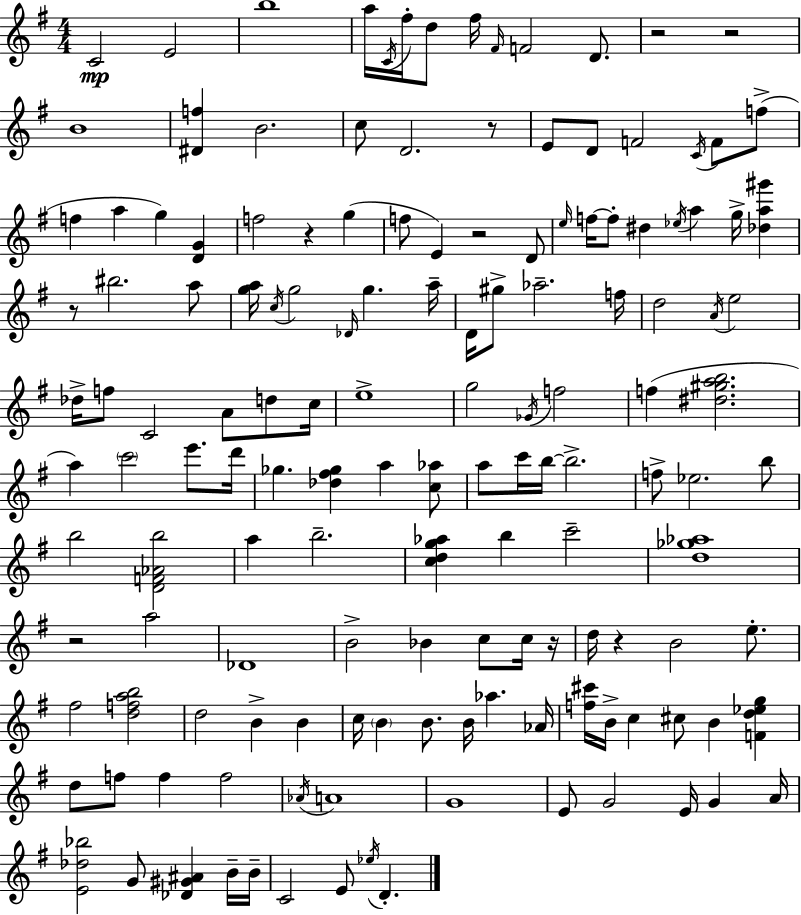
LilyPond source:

{
  \clef treble
  \numericTimeSignature
  \time 4/4
  \key e \minor
  c'2\mp e'2 | b''1 | a''16 \acciaccatura { c'16 } fis''16-. d''8 fis''16 \grace { fis'16 } f'2 d'8. | r2 r2 | \break b'1 | <dis' f''>4 b'2. | c''8 d'2. r8 | e'8 d'8 f'2 \acciaccatura { c'16 } f'8 f''8->( | \break f''4 a''4 g''4) <d' g'>4 | f''2 r4 g''4( | f''8 e'4) r2 d'8 | \grace { e''16 } f''16~ f''8-. dis''4 \acciaccatura { ees''16 } a''4 g''16-> <des'' a'' gis'''>4 | \break r8 bis''2. a''8 | <g'' a''>16 \acciaccatura { c''16 } g''2 \grace { des'16 } g''4. a''16-- | d'16 gis''8-> aes''2.-- f''16 | d''2 \acciaccatura { a'16 } e''2 | \break des''16-> f''8 c'2 a'8 d''8 c''16 | e''1-> | g''2 \acciaccatura { ges'16 } f''2 | f''4( <dis'' gis'' a'' b''>2. | \break a''4) \parenthesize c'''2 e'''8. d'''16 | ges''4. <des'' fis'' ges''>4 a''4 <c'' aes''>8 | a''8 c'''16 b''16~ b''2.-> | f''8-> ees''2. b''8 | \break b''2 <d' f' aes' b''>2 | a''4 b''2.-- | <c'' d'' g'' aes''>4 b''4 c'''2-- | <d'' ges'' aes''>1 | \break r2 a''2 | des'1 | b'2-> bes'4 c''8 c''16 r16 | d''16 r4 b'2 e''8.-. | \break fis''2 <d'' f'' a'' b''>2 | d''2 b'4-> b'4 | c''16 \parenthesize b'4 b'8. b'16 aes''4. aes'16 | <f'' cis'''>16 b'16-> c''4 cis''8 b'4 <f' d'' ees'' g''>4 | \break d''8 f''8 f''4 f''2 | \acciaccatura { aes'16 } a'1 | g'1 | e'8 g'2 e'16 g'4 a'16 | \break <e' des'' bes''>2 g'8 <des' gis' ais'>4 b'16-- b'16-- | c'2 e'8 \acciaccatura { ees''16 } d'4.-. | \bar "|."
}